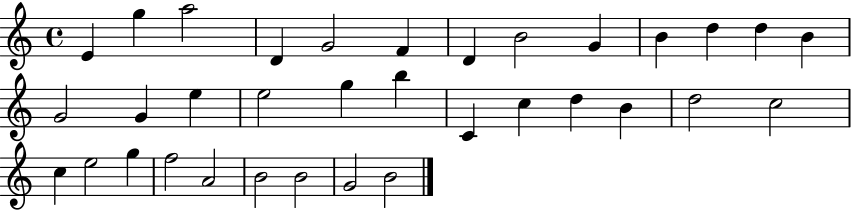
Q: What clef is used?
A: treble